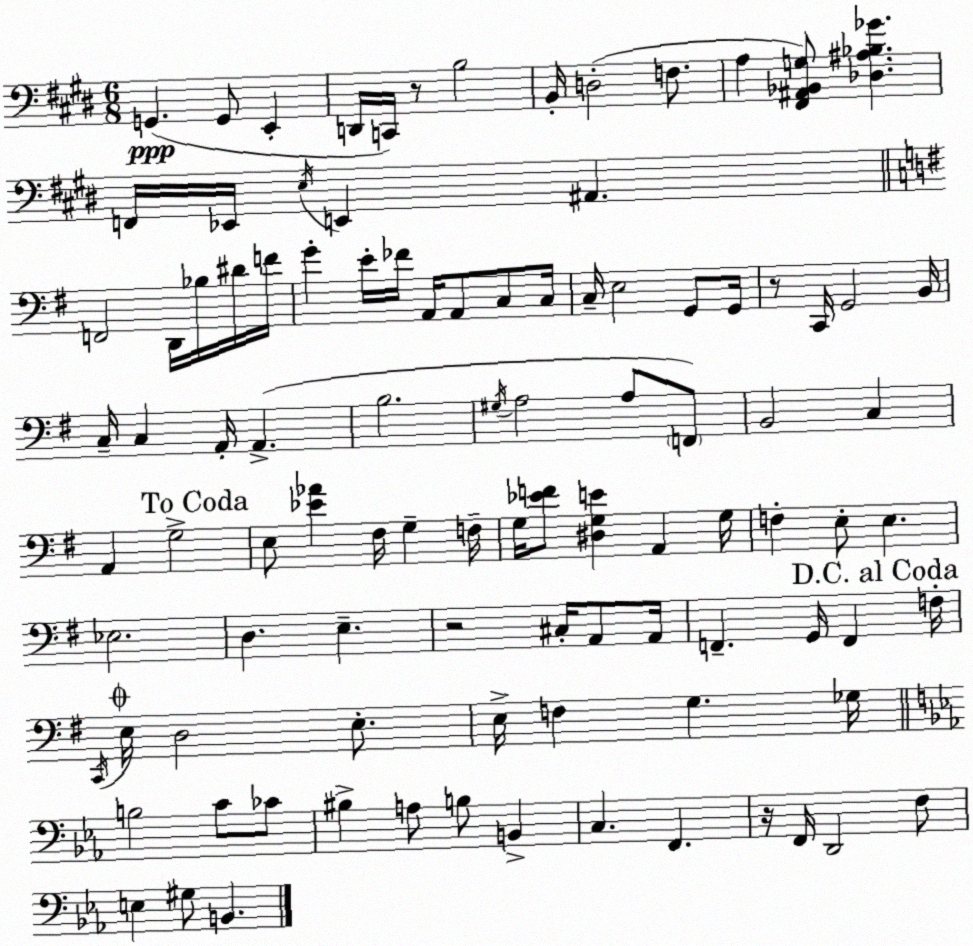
X:1
T:
M:6/8
L:1/8
K:E clef=bass
(!ppp!=G,,3 =G,, .E,,2 | =D,,/2 =C,,/2) z B,4 | .B,,/2 (.=D,4 =F,3/2 | A,2 [F,,^A,,_B,,=G,]) [_D,^A,_B,_G]3 |
=F,,/2 _E,,/2 {/=E,/2} =E,,2 ^A,,3 ||
K:Em clef=bass
=F,,4 D,,/2 _B,/2 ^D/2 =F/2 | .G2 .E/2 _F/2 A,,/2 A,, C, C,/2 | !tenuto!C,/2 E,4 G,, G,,/2 | z C,,/2 G,,4 B,,/2 |
!tenuto!C,/2 C,2 .A,,/2 (!accent!A,,3 | B,6 | {/^G,/2} A,4 A, =F,,) | B,,4 C,2 |
A,,2 !accent!G,4 "^To Coda"| E, [_E_A]2 F,/2 !tenuto!G,2 !tenuto!=F,/2 | G,/2 [_E=F] [^D,G,=E]2 A,,2 G,/2 | .=F,2 .E, E,3 |
_E,6 | D,3 !tenuto!E,3 | z4 .^C,/2 A,, A,,/2 | !tenuto!=F,,3 G,,/2 =F,,2 .=F,/2 "^D.C. al Coda"|
{/C,,/2} !coda!E,/2 D,4 .E,3/2 | !accent!E,/2 =F,2 G,3 _G,/2 ||
K:Eb clef=bass
=B,4 C _C | !accent!^B,2 =A, =B, !accent!=B,,2 | C,3 F,,3 | z/2 F,,/2 D,,4 F, |
=E,2 ^G, =B,,3 |]